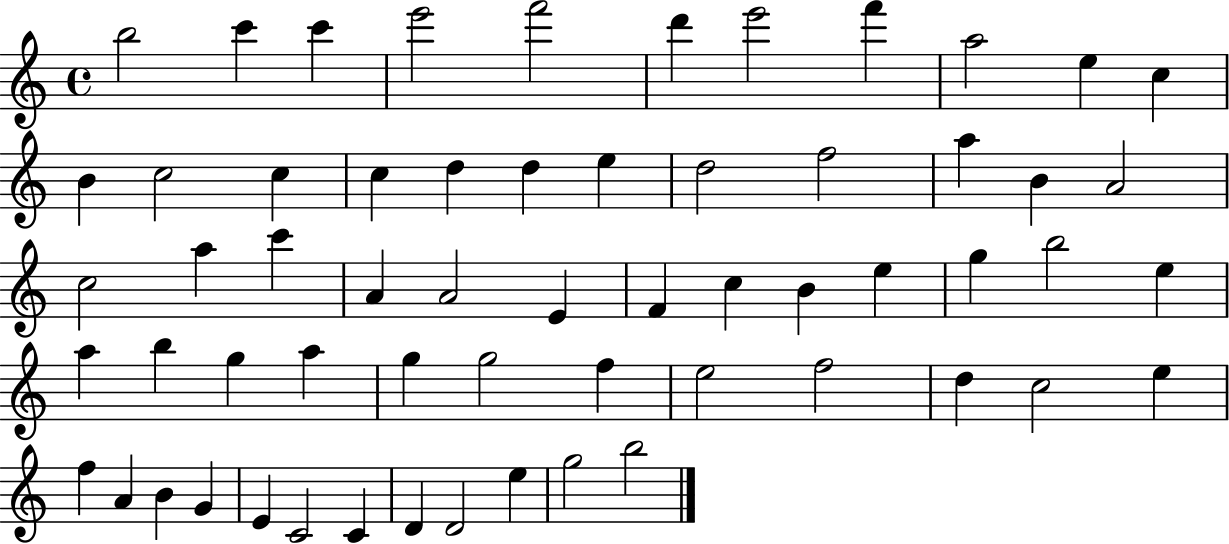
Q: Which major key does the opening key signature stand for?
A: C major